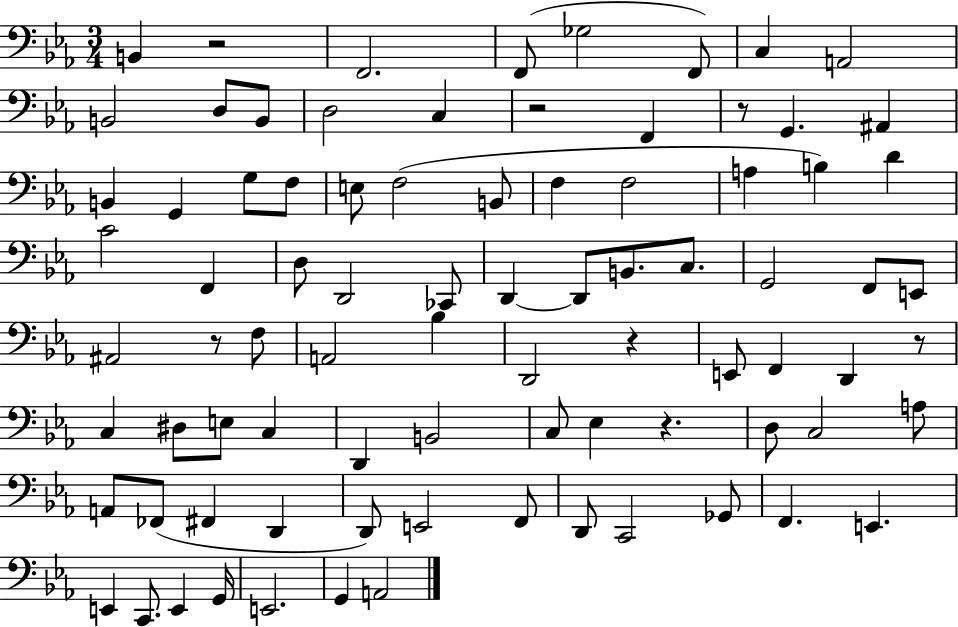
X:1
T:
M:3/4
L:1/8
K:Eb clef=bass
=B,,2 z4 | F,,6 | (F,, _G,4 F,,) | C,2 =A,,4 |
=B,,4 D, =B,, | D,4 C,2 | z4 F,,2 | z G,,3 ^A,,2 |
=B,,2 G,,2 G, F, | =E, (F,4 =B,, | F,2 F,4 | =A,2 =B,2) D2 |
C4 F,,2 | D, D,,4 _C,, | D,,2- D,, =B,,3/2 C,3/2 | G,,4 F,, =E,, |
^A,,4 z F, | =A,,4 B,2 | D,,4 z2 | =E,, F,,2 D,,2 z |
C,2 ^D, =E, C,2 | D,,2 =B,,4 | C, E,2 z3 | D, C,4 =A, |
=A,, (_F,, ^F,,2 D,,2 | D,,) =E,,4 F,, | D,, C,,4 _G,, | F,,3 =E,,3 |
=E,,2 C,,3/2 =E,,2 G,,/2 | =E,,6 | G,,2 =A,,4 |]